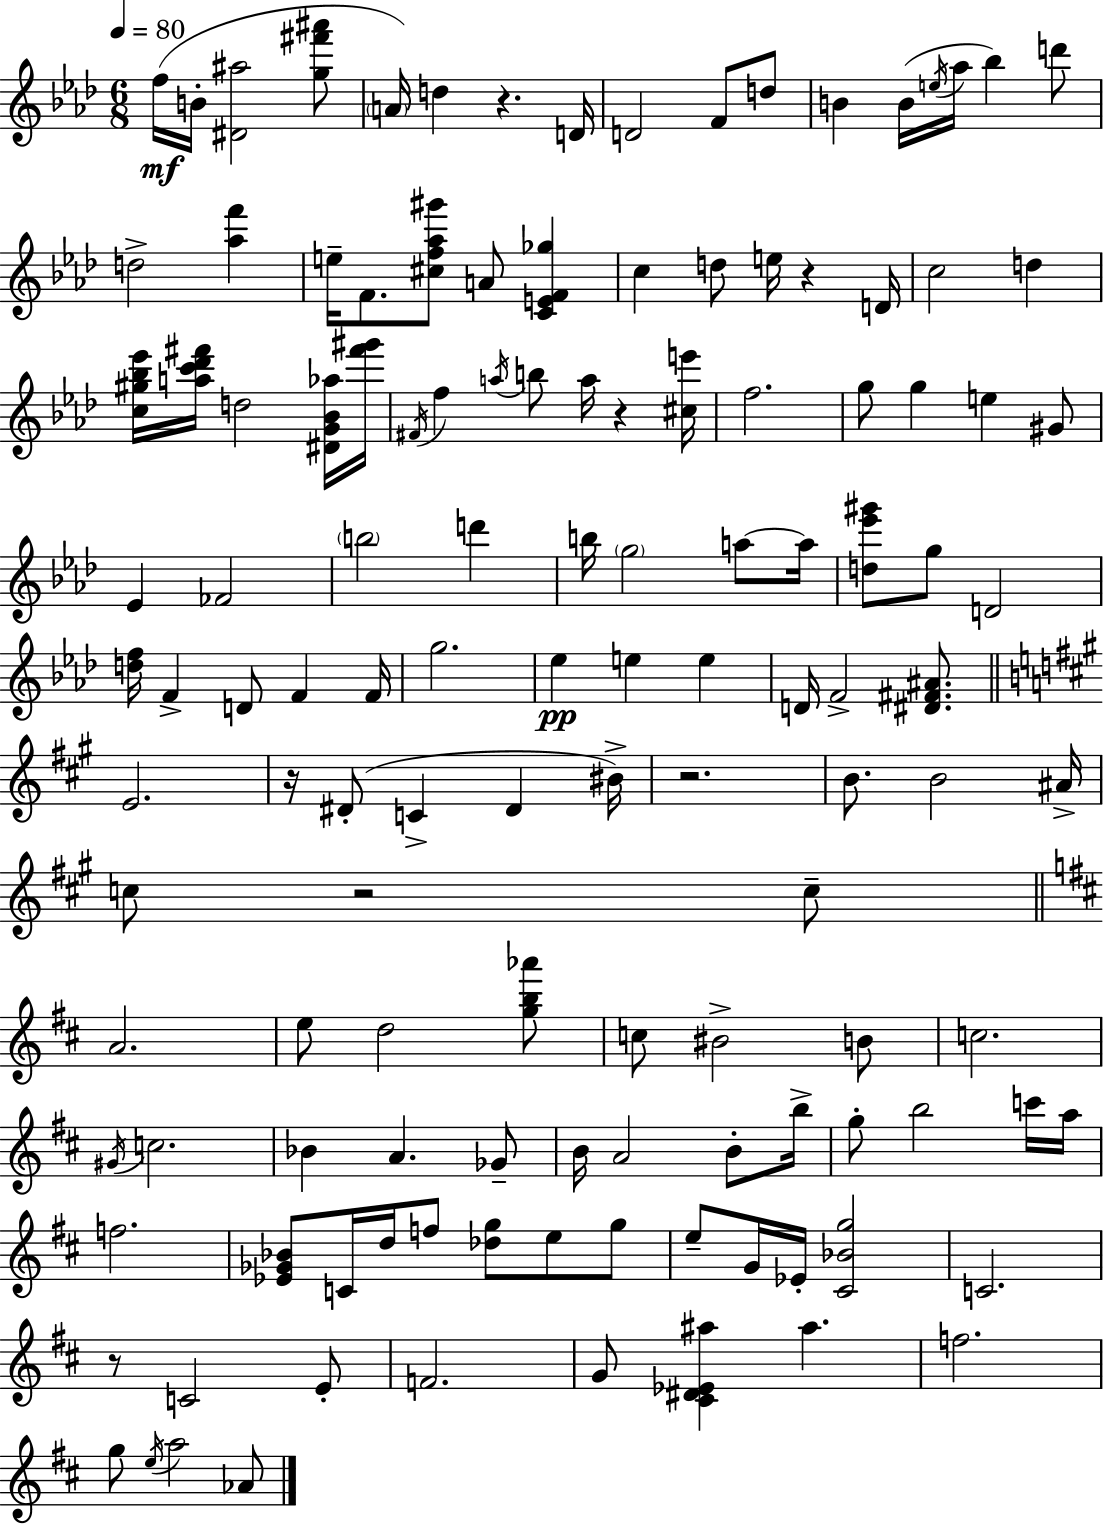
X:1
T:
M:6/8
L:1/8
Q:1/4=80
K:Ab
(!mf!f/2 .=B/2 [^D^a]4 [g^f'^a'] | =A/2) =d2 z3 =D/2 | =D4 F =d | =B2 (=B/2 {/=e/2} a/2 _b2) =d' |
!accent!=d4 [af']2 | !tenuto!=e/2 F3/2 [^cfa^g'] =A [=C=EF_g]2 | c2 =d =e/2 z2 =D/2 | c4 =d2 |
[c^gbe']/2 [=ac'd'^f']/2 =d4 [^D=GB_a]/2 [^f'^g']/2 | {/^F/2} =f2 {/=a/2} =b =a/2 z2 [^c=e']/2 | f6 | g g2 =e2 ^G |
E2 _F4 | =b4 =d'2 | =b/2 g4 =a- =a/2 | [=de'^g'] =g =D4 |
[=df]/2 !accent!F2 =D F2 F/2 | g6 | !pp!e2 =e2 =e2 | =D/2 !accent!F4 [^D^F^A]3/2 ||
K:A
E6 | z/2 (.^D !accent!=C2 ^D2 !accent!^B/2) | z6 | B3/2 B4 !accent!^A/2 |
=c z4 !tenuto!=c ||
K:D
A6 | e d4 [gb_a'] | =c !accent!^B4 =B | =c6 |
{/^G/2} =c6 | _B2 A3 !tenuto!_G | B/2 A4 .B !accent!b/2 | .g b4 =c'/2 a/2 |
=f6 | [_E_G_B] =C/2 d/2 =f [_d=g] =e =g | !tenuto!e G/2 ._E/2 [C_Bg]4 | =C6 |
z =C4 .E | =F6 | G [C^D_E^a]2 ^a3 | =f6 |
g {/e/2} a4 _A |]